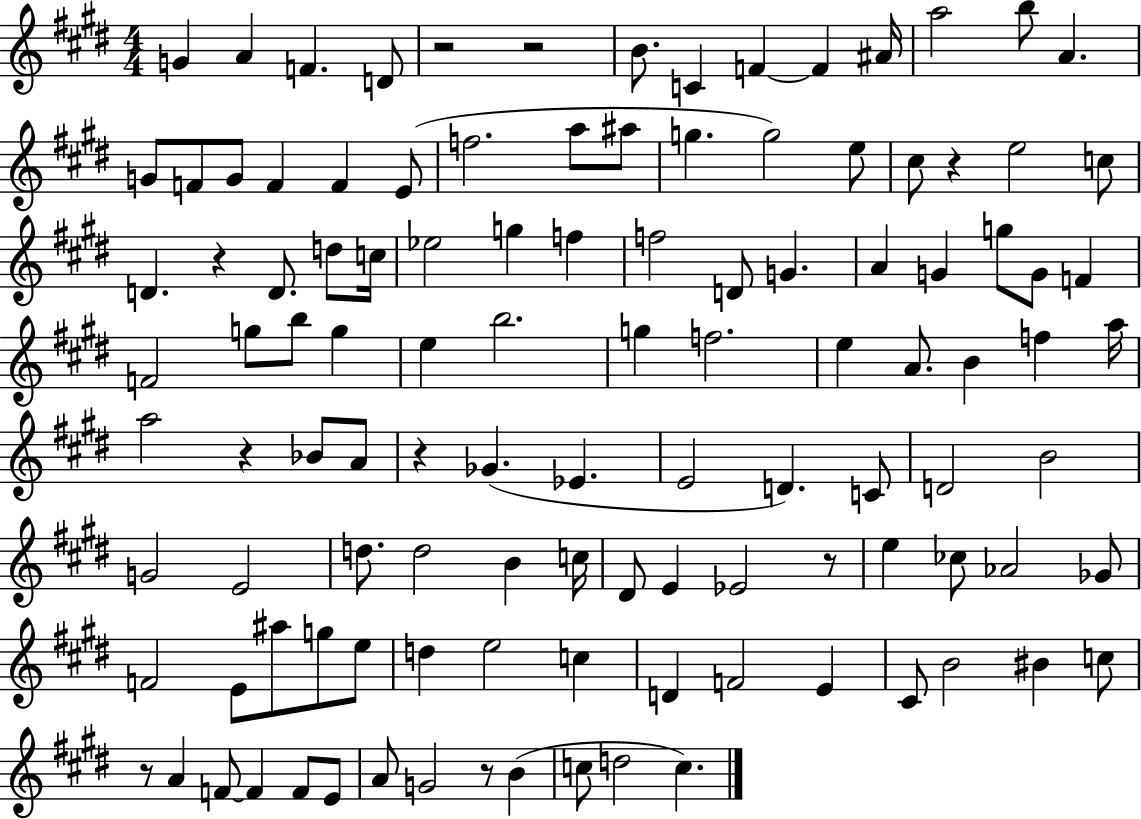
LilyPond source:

{
  \clef treble
  \numericTimeSignature
  \time 4/4
  \key e \major
  g'4 a'4 f'4. d'8 | r2 r2 | b'8. c'4 f'4~ f'4 ais'16 | a''2 b''8 a'4. | \break g'8 f'8 g'8 f'4 f'4 e'8( | f''2. a''8 ais''8 | g''4. g''2) e''8 | cis''8 r4 e''2 c''8 | \break d'4. r4 d'8. d''8 c''16 | ees''2 g''4 f''4 | f''2 d'8 g'4. | a'4 g'4 g''8 g'8 f'4 | \break f'2 g''8 b''8 g''4 | e''4 b''2. | g''4 f''2. | e''4 a'8. b'4 f''4 a''16 | \break a''2 r4 bes'8 a'8 | r4 ges'4.( ees'4. | e'2 d'4.) c'8 | d'2 b'2 | \break g'2 e'2 | d''8. d''2 b'4 c''16 | dis'8 e'4 ees'2 r8 | e''4 ces''8 aes'2 ges'8 | \break f'2 e'8 ais''8 g''8 e''8 | d''4 e''2 c''4 | d'4 f'2 e'4 | cis'8 b'2 bis'4 c''8 | \break r8 a'4 f'8~ f'4 f'8 e'8 | a'8 g'2 r8 b'4( | c''8 d''2 c''4.) | \bar "|."
}